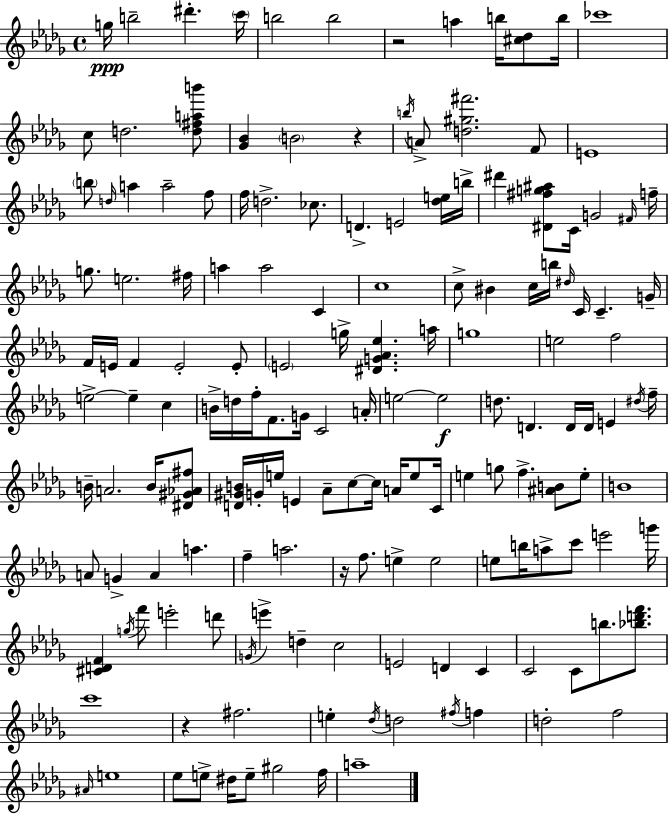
G5/s B5/h D#6/q. C6/s B5/h B5/h R/h A5/q B5/s [C#5,Db5]/e B5/s Cb6/w C5/e D5/h. [D5,F#5,A5,B6]/e [Gb4,Bb4]/q B4/h R/q {B5/s} A4/e [D5,G#5,F#6]/h. F4/e E4/w B5/e {D5/s} A5/q A5/h F5/e F5/s D5/h. Cb5/e. D4/q. E4/h [Db5,E5]/s B5/s D#6/q [D#4,F#5,G5,A#5]/e C4/s G4/h {F#4/s} F5/s G5/e. E5/h. F#5/s A5/q A5/h C4/q C5/w C5/e B#4/q C5/s B5/s {D#5/s} C4/s C4/q. G4/s F4/s E4/s F4/q E4/h E4/e E4/h G5/s [D#4,G4,Ab4,Eb5]/q. A5/s G5/w E5/h F5/h E5/h E5/q C5/q B4/s D5/s F5/s F4/e. G4/s C4/h A4/s E5/h E5/h D5/e. D4/q. D4/s D4/s E4/q {D#5/s} F5/s B4/s A4/h. B4/s [D#4,G#4,Ab4,F#5]/e [D4,G#4,B4]/s G4/s E5/s E4/q Ab4/e C5/e C5/s A4/s E5/e C4/s E5/q G5/e F5/q. [A#4,B4]/e E5/e B4/w A4/e G4/q A4/q A5/q. F5/q A5/h. R/s F5/e. E5/q E5/h E5/e B5/s A5/e C6/e E6/h G6/s [C#4,D4,F4]/q {G5/s} F6/e E6/h D6/e {G4/s} E6/q D5/q C5/h E4/h D4/q C4/q C4/h C4/e B5/e. [Bb5,D6,F6]/e. C6/w R/q F#5/h. E5/q {Db5/s} D5/h {F#5/s} F5/q D5/h F5/h {A#4/s} E5/w Eb5/e E5/e D#5/s E5/e G#5/h F5/s A5/w